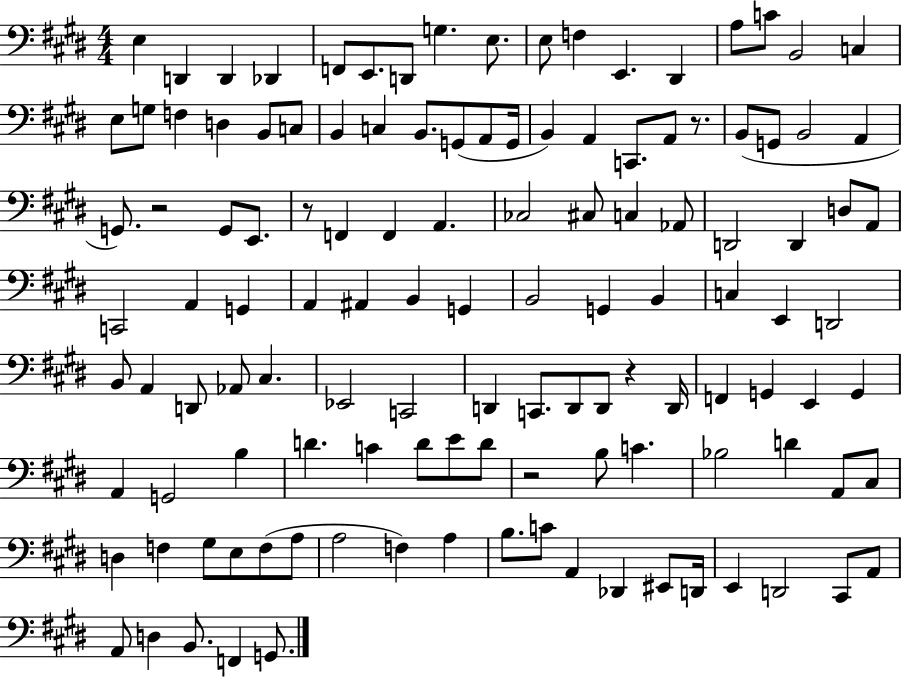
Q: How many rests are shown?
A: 5